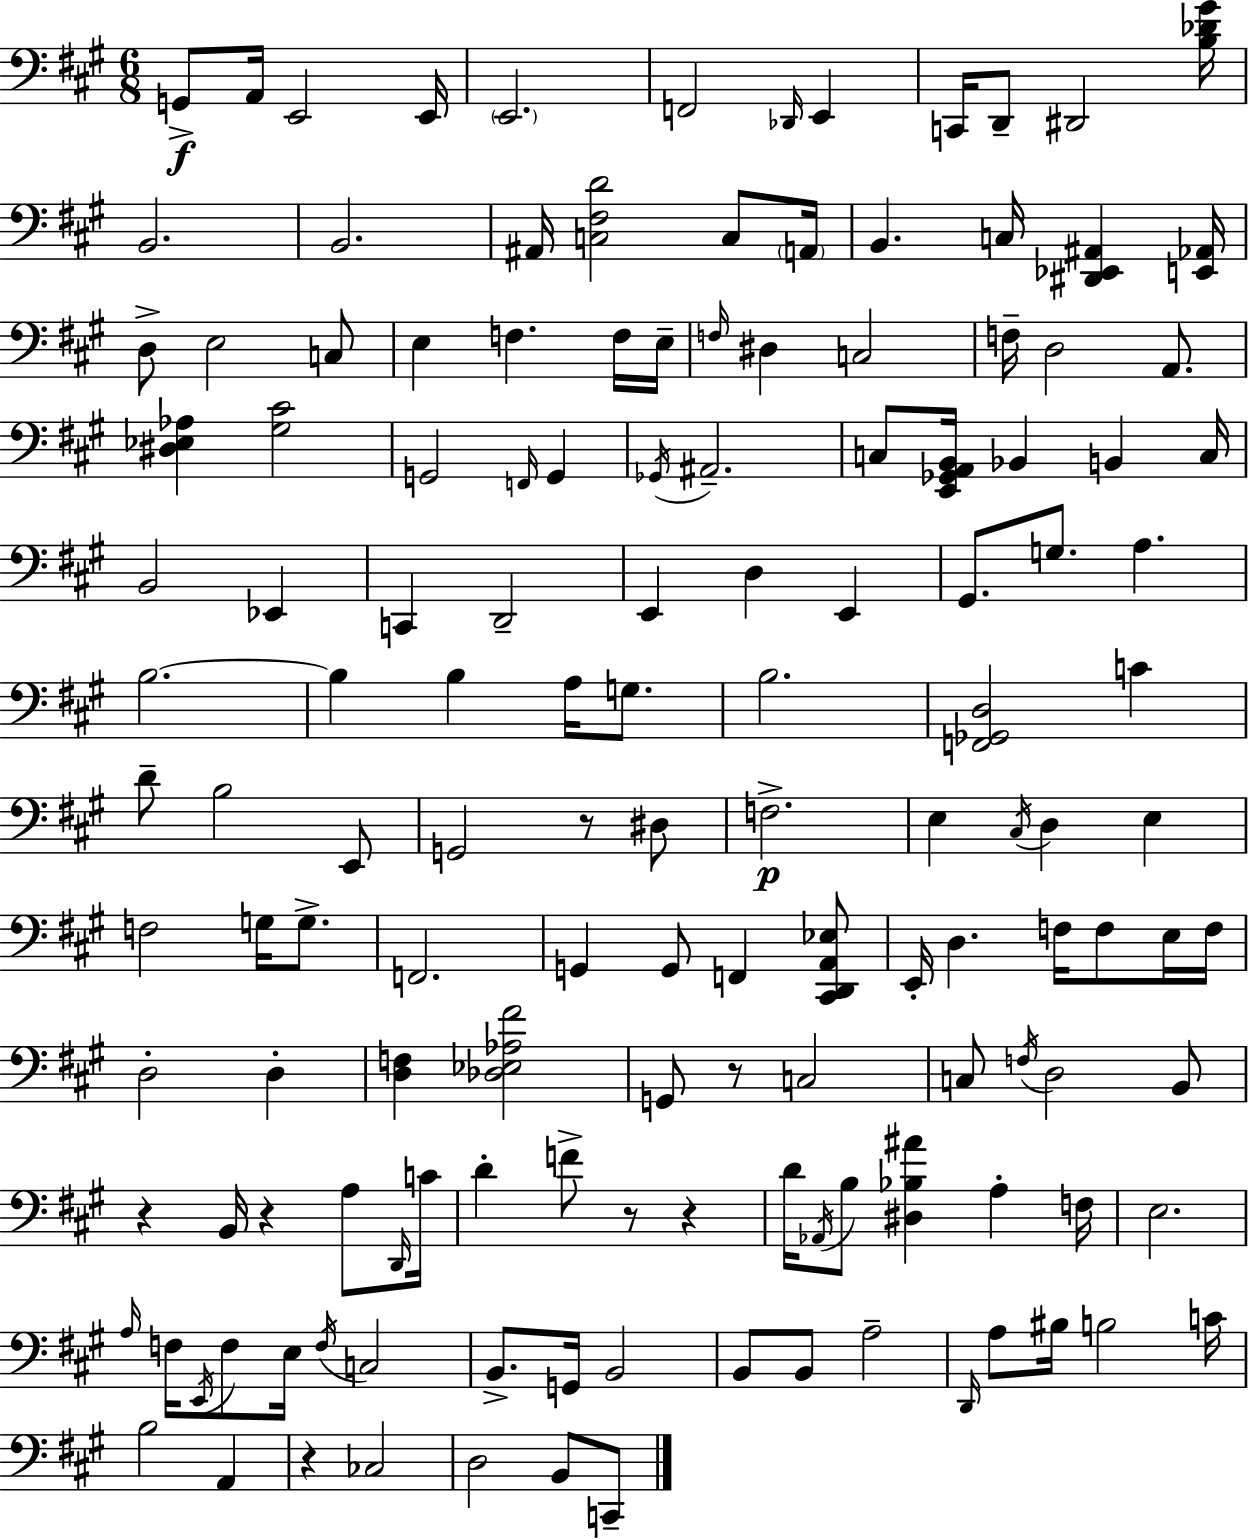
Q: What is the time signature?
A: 6/8